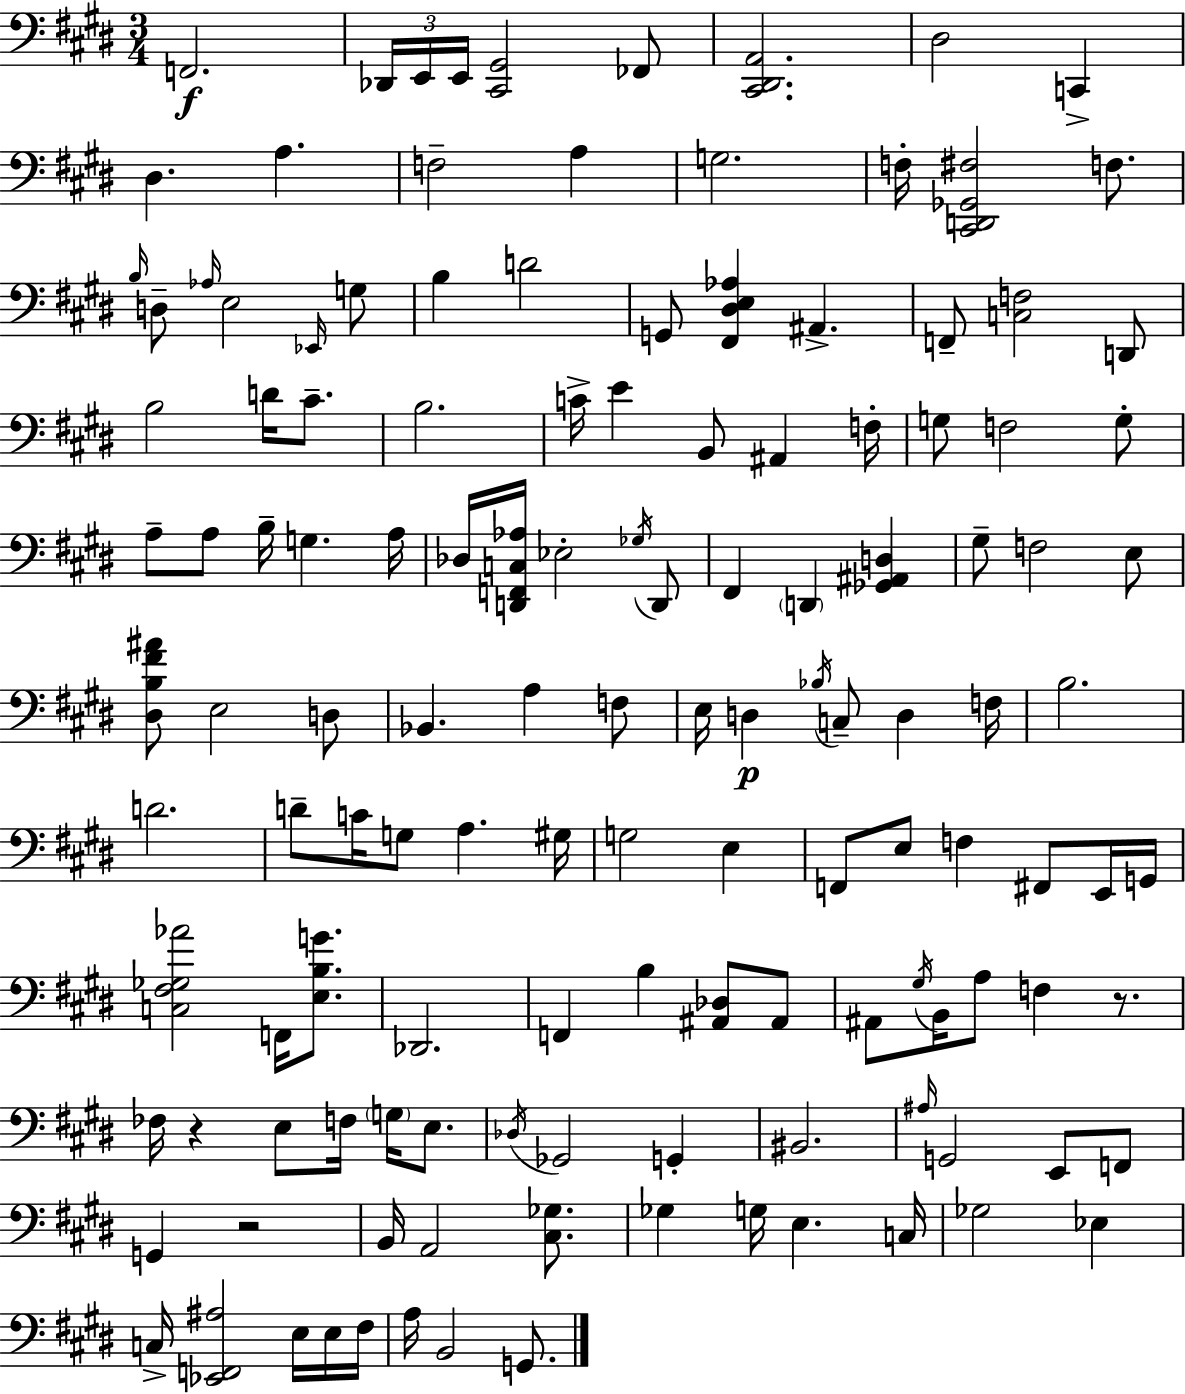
{
  \clef bass
  \numericTimeSignature
  \time 3/4
  \key e \major
  f,2.\f | \tuplet 3/2 { des,16 e,16 e,16 } <cis, gis,>2 fes,8 | <cis, dis, a,>2. | dis2 c,4-> | \break dis4. a4. | f2-- a4 | g2. | f16-. <cis, d, ges, fis>2 f8. | \break \grace { b16 } d8-- \grace { aes16 } e2 \grace { ees,16 } g8 | b4 d'2 | g,8 <fis, dis e aes>4 ais,4.-> | f,8-- <c f>2 d,8 | \break b2 d'16 cis'8.-- | b2. | c'16-> e'4 b,8 ais,4 f16-. | g8 f2 g8-. | \break a8-- a8 b16-- g4. a16 | des16 <d, f, c aes>16 ees2-. \acciaccatura { ges16 } d,8 | fis,4 \parenthesize d,4 <ges, ais, d>4 | gis8-- f2 e8 | \break <dis b fis' ais'>8 e2 d8 | bes,4. a4 f8 | e16 d4\p \acciaccatura { bes16 } c8-- d4 f16 | b2. | \break d'2. | d'8-- c'16 g8 a4. gis16 | g2 e4 | f,8 e8 f4 fis,8 e,16 g,16 | \break <c fis ges aes'>2 f,16 <e b g'>8. | des,2. | f,4 b4 <ais, des>8 ais,8 | ais,8 \acciaccatura { gis16 } b,16 a8 f4 r8. | \break fes16 r4 e8 f16 \parenthesize g16 e8. | \acciaccatura { des16 } ges,2 g,4-. | bis,2. | \grace { ais16 } g,2 e,8 f,8 | \break g,4 r2 | b,16 a,2 <cis ges>8. | ges4 g16 e4. c16 | ges2 ees4 | \break c16-> <ees, f, ais>2 e16 e16 fis16 | a16 b,2 g,8. | \bar "|."
}